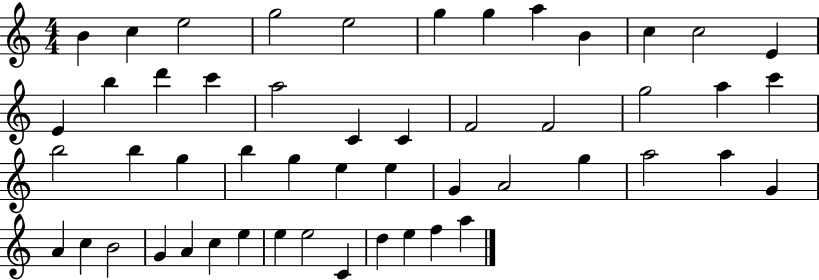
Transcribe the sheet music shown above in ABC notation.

X:1
T:
M:4/4
L:1/8
K:C
B2 c2 e4 | g4 e4 | g2 g2 a2 B2 | c2 c4 E2 |
E2 b2 d'2 c'2 | a4 C2 C2 | F4 F4 | g4 a2 c'2 |
b4 b2 g2 | b2 g2 e2 e2 | G2 A4 g2 | a4 a2 G2 |
A2 c2 B4 | G2 A2 c2 e2 | e2 e4 C2 | d2 e2 f2 a2 |]